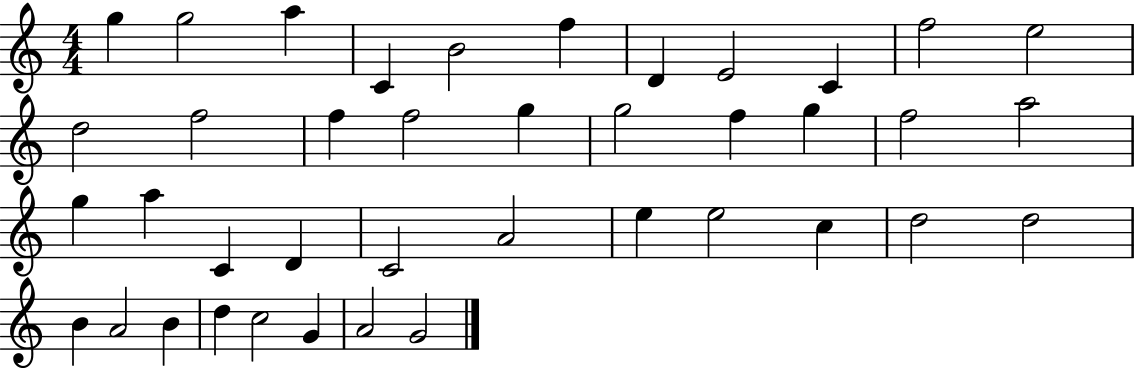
{
  \clef treble
  \numericTimeSignature
  \time 4/4
  \key c \major
  g''4 g''2 a''4 | c'4 b'2 f''4 | d'4 e'2 c'4 | f''2 e''2 | \break d''2 f''2 | f''4 f''2 g''4 | g''2 f''4 g''4 | f''2 a''2 | \break g''4 a''4 c'4 d'4 | c'2 a'2 | e''4 e''2 c''4 | d''2 d''2 | \break b'4 a'2 b'4 | d''4 c''2 g'4 | a'2 g'2 | \bar "|."
}